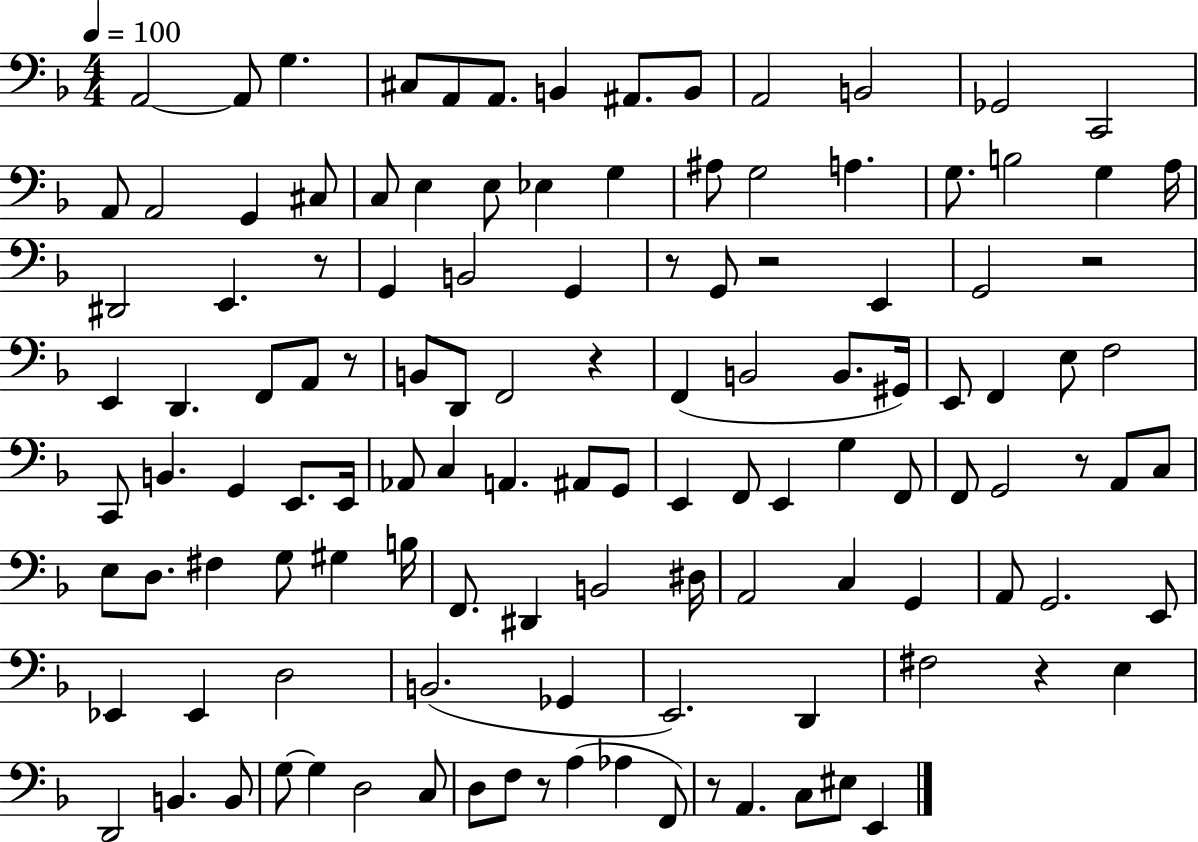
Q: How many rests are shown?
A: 10